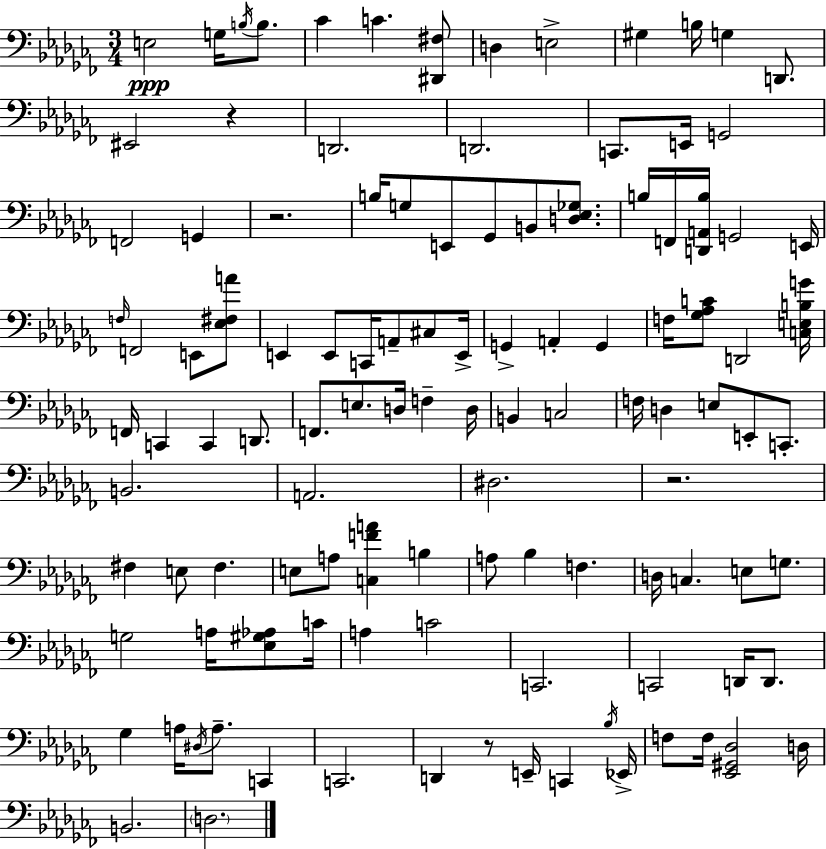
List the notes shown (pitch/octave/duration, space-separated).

E3/h G3/s {B3/s} B3/e. Cb4/q C4/q. [D#2,F#3]/e D3/q E3/h G#3/q B3/s G3/q D2/e. E#2/h R/q D2/h. D2/h. C2/e. E2/s G2/h F2/h G2/q R/h. B3/s G3/e E2/e Gb2/e B2/e [D3,Eb3,Gb3]/e. B3/s F2/s [D2,A2,B3]/s G2/h E2/s {F3/s} F2/h E2/e [Eb3,F#3,A4]/e E2/q E2/e C2/s A2/e C#3/e E2/s G2/q A2/q G2/q F3/s [Gb3,Ab3,C4]/e D2/h [C3,E3,B3,G4]/s F2/s C2/q C2/q D2/e. F2/e. E3/e. D3/s F3/q D3/s B2/q C3/h F3/s D3/q E3/e E2/e C2/e. B2/h. A2/h. D#3/h. R/h. F#3/q E3/e F#3/q. E3/e A3/e [C3,F4,A4]/q B3/q A3/e Bb3/q F3/q. D3/s C3/q. E3/e G3/e. G3/h A3/s [Eb3,G#3,Ab3]/e C4/s A3/q C4/h C2/h. C2/h D2/s D2/e. Gb3/q A3/s {D#3/s} A3/e. C2/q C2/h. D2/q R/e E2/s C2/q {Bb3/s} Eb2/s F3/e F3/s [Eb2,G#2,Db3]/h D3/s B2/h. D3/h.